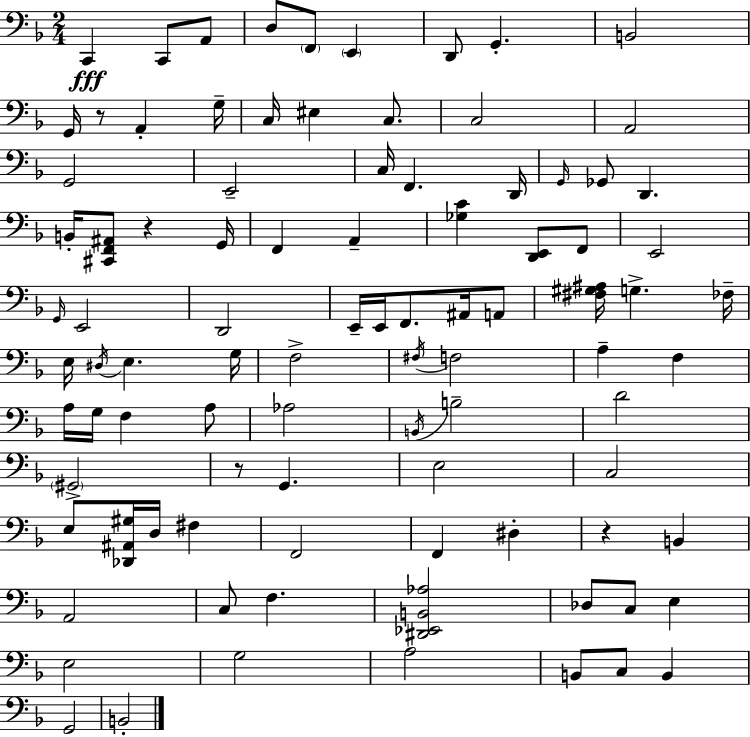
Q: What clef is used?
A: bass